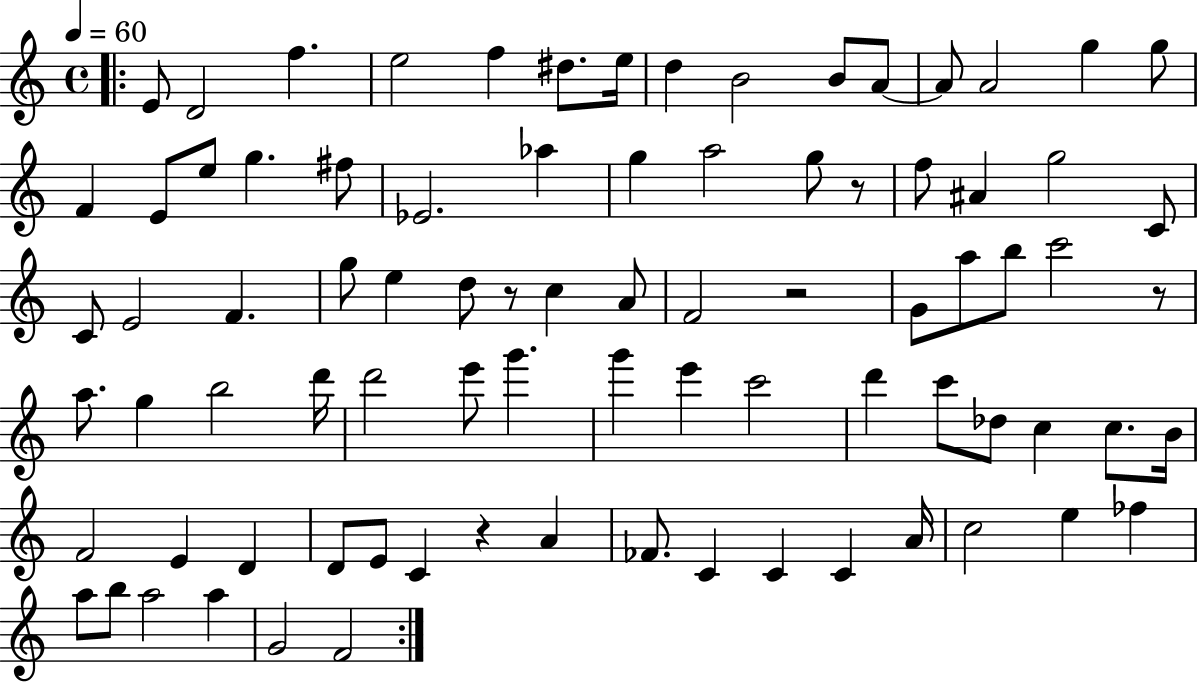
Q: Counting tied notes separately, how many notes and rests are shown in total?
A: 84